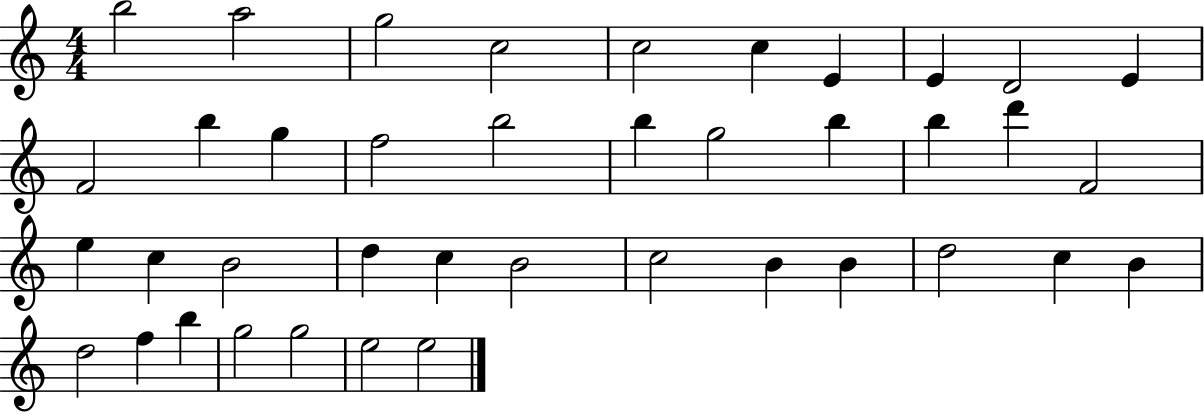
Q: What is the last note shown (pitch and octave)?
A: E5